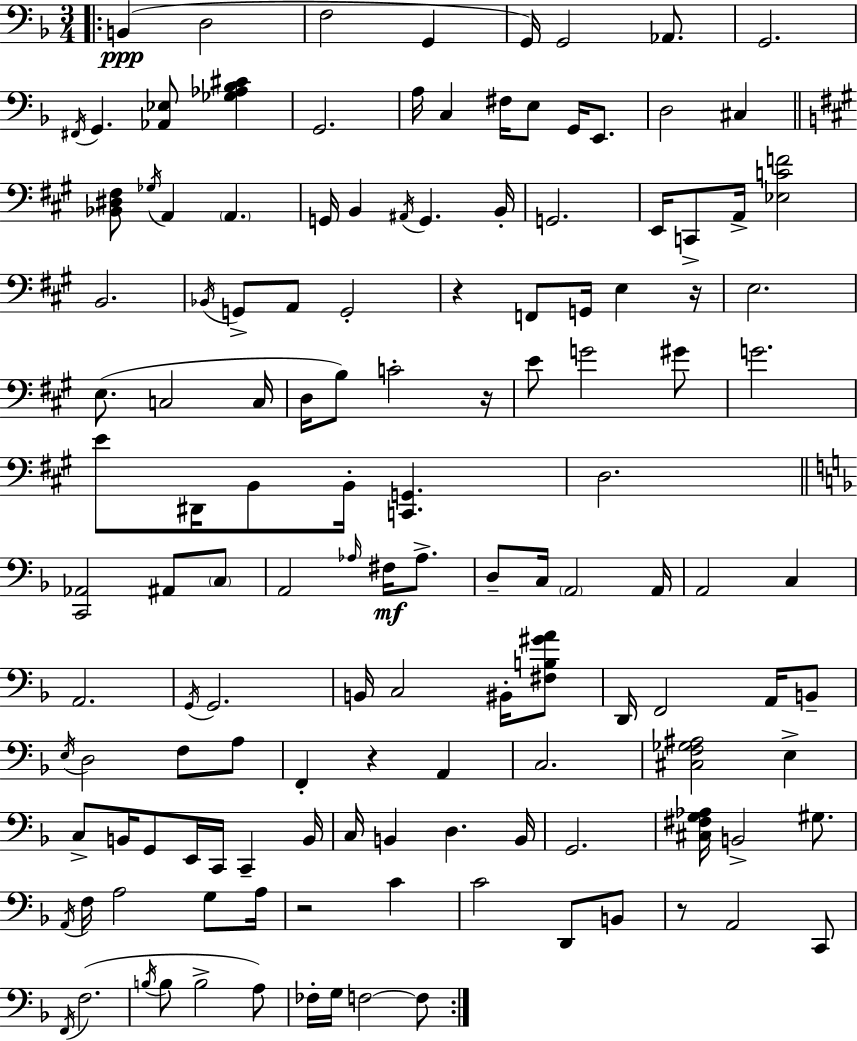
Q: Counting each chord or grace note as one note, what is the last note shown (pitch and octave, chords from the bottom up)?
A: F3